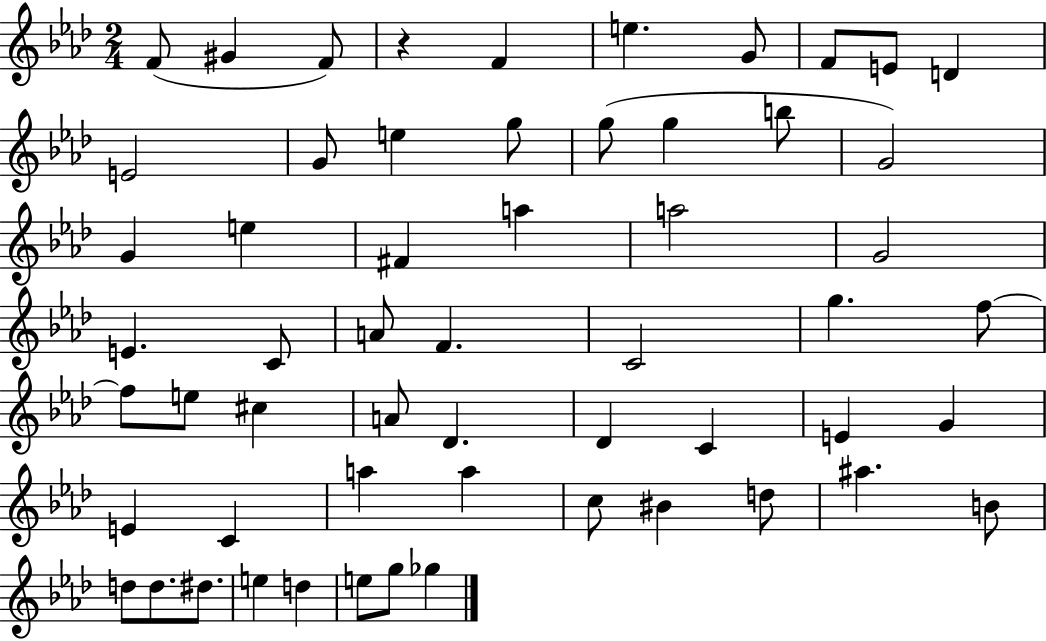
F4/e G#4/q F4/e R/q F4/q E5/q. G4/e F4/e E4/e D4/q E4/h G4/e E5/q G5/e G5/e G5/q B5/e G4/h G4/q E5/q F#4/q A5/q A5/h G4/h E4/q. C4/e A4/e F4/q. C4/h G5/q. F5/e F5/e E5/e C#5/q A4/e Db4/q. Db4/q C4/q E4/q G4/q E4/q C4/q A5/q A5/q C5/e B#4/q D5/e A#5/q. B4/e D5/e D5/e. D#5/e. E5/q D5/q E5/e G5/e Gb5/q